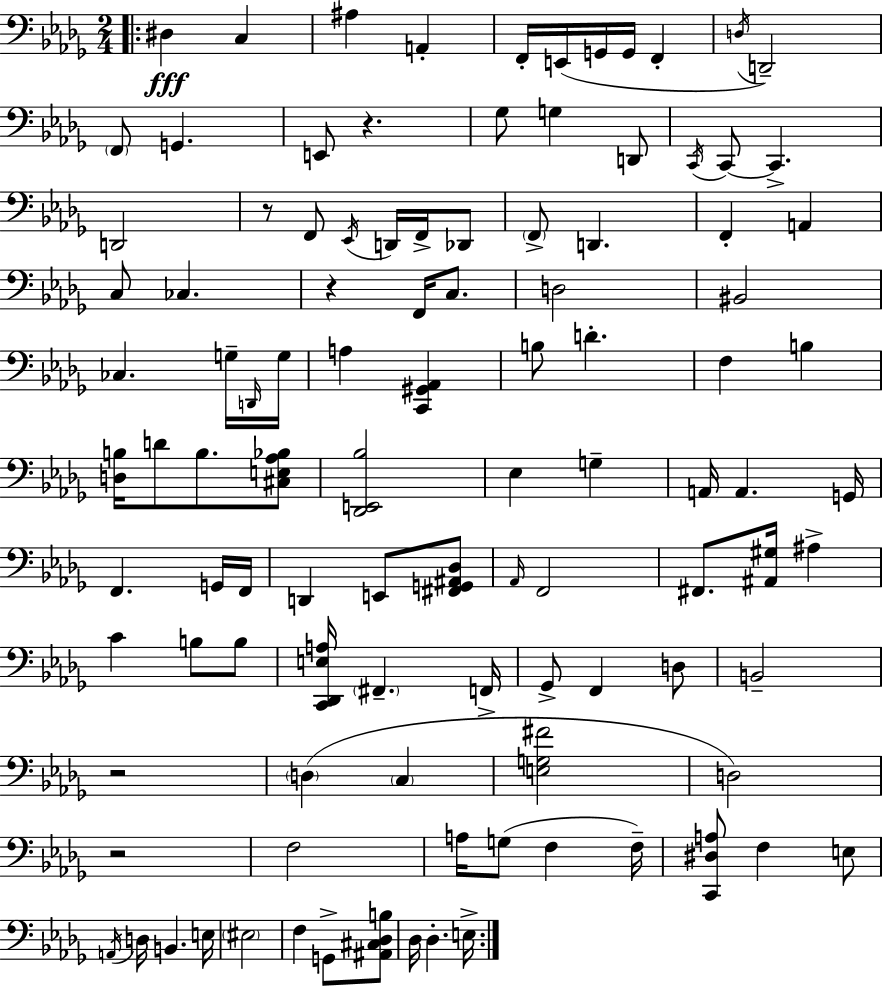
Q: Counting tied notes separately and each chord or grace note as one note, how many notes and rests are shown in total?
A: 105